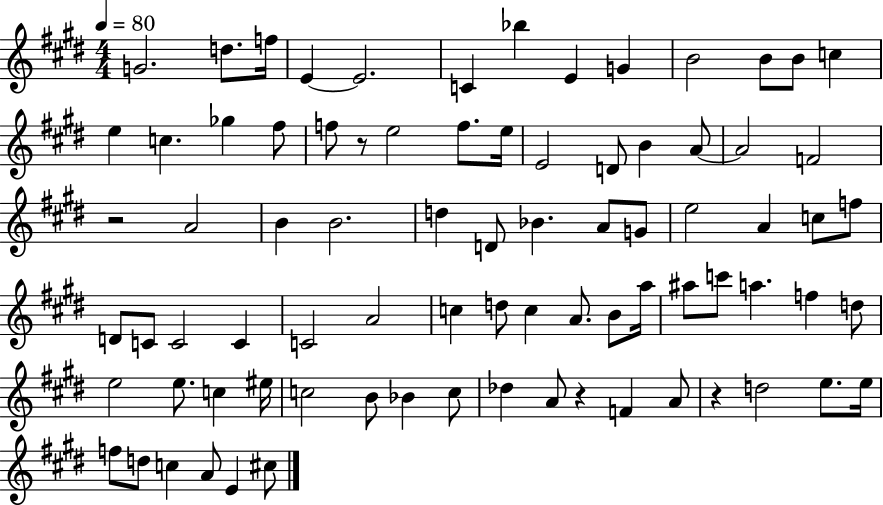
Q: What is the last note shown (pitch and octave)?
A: C#5